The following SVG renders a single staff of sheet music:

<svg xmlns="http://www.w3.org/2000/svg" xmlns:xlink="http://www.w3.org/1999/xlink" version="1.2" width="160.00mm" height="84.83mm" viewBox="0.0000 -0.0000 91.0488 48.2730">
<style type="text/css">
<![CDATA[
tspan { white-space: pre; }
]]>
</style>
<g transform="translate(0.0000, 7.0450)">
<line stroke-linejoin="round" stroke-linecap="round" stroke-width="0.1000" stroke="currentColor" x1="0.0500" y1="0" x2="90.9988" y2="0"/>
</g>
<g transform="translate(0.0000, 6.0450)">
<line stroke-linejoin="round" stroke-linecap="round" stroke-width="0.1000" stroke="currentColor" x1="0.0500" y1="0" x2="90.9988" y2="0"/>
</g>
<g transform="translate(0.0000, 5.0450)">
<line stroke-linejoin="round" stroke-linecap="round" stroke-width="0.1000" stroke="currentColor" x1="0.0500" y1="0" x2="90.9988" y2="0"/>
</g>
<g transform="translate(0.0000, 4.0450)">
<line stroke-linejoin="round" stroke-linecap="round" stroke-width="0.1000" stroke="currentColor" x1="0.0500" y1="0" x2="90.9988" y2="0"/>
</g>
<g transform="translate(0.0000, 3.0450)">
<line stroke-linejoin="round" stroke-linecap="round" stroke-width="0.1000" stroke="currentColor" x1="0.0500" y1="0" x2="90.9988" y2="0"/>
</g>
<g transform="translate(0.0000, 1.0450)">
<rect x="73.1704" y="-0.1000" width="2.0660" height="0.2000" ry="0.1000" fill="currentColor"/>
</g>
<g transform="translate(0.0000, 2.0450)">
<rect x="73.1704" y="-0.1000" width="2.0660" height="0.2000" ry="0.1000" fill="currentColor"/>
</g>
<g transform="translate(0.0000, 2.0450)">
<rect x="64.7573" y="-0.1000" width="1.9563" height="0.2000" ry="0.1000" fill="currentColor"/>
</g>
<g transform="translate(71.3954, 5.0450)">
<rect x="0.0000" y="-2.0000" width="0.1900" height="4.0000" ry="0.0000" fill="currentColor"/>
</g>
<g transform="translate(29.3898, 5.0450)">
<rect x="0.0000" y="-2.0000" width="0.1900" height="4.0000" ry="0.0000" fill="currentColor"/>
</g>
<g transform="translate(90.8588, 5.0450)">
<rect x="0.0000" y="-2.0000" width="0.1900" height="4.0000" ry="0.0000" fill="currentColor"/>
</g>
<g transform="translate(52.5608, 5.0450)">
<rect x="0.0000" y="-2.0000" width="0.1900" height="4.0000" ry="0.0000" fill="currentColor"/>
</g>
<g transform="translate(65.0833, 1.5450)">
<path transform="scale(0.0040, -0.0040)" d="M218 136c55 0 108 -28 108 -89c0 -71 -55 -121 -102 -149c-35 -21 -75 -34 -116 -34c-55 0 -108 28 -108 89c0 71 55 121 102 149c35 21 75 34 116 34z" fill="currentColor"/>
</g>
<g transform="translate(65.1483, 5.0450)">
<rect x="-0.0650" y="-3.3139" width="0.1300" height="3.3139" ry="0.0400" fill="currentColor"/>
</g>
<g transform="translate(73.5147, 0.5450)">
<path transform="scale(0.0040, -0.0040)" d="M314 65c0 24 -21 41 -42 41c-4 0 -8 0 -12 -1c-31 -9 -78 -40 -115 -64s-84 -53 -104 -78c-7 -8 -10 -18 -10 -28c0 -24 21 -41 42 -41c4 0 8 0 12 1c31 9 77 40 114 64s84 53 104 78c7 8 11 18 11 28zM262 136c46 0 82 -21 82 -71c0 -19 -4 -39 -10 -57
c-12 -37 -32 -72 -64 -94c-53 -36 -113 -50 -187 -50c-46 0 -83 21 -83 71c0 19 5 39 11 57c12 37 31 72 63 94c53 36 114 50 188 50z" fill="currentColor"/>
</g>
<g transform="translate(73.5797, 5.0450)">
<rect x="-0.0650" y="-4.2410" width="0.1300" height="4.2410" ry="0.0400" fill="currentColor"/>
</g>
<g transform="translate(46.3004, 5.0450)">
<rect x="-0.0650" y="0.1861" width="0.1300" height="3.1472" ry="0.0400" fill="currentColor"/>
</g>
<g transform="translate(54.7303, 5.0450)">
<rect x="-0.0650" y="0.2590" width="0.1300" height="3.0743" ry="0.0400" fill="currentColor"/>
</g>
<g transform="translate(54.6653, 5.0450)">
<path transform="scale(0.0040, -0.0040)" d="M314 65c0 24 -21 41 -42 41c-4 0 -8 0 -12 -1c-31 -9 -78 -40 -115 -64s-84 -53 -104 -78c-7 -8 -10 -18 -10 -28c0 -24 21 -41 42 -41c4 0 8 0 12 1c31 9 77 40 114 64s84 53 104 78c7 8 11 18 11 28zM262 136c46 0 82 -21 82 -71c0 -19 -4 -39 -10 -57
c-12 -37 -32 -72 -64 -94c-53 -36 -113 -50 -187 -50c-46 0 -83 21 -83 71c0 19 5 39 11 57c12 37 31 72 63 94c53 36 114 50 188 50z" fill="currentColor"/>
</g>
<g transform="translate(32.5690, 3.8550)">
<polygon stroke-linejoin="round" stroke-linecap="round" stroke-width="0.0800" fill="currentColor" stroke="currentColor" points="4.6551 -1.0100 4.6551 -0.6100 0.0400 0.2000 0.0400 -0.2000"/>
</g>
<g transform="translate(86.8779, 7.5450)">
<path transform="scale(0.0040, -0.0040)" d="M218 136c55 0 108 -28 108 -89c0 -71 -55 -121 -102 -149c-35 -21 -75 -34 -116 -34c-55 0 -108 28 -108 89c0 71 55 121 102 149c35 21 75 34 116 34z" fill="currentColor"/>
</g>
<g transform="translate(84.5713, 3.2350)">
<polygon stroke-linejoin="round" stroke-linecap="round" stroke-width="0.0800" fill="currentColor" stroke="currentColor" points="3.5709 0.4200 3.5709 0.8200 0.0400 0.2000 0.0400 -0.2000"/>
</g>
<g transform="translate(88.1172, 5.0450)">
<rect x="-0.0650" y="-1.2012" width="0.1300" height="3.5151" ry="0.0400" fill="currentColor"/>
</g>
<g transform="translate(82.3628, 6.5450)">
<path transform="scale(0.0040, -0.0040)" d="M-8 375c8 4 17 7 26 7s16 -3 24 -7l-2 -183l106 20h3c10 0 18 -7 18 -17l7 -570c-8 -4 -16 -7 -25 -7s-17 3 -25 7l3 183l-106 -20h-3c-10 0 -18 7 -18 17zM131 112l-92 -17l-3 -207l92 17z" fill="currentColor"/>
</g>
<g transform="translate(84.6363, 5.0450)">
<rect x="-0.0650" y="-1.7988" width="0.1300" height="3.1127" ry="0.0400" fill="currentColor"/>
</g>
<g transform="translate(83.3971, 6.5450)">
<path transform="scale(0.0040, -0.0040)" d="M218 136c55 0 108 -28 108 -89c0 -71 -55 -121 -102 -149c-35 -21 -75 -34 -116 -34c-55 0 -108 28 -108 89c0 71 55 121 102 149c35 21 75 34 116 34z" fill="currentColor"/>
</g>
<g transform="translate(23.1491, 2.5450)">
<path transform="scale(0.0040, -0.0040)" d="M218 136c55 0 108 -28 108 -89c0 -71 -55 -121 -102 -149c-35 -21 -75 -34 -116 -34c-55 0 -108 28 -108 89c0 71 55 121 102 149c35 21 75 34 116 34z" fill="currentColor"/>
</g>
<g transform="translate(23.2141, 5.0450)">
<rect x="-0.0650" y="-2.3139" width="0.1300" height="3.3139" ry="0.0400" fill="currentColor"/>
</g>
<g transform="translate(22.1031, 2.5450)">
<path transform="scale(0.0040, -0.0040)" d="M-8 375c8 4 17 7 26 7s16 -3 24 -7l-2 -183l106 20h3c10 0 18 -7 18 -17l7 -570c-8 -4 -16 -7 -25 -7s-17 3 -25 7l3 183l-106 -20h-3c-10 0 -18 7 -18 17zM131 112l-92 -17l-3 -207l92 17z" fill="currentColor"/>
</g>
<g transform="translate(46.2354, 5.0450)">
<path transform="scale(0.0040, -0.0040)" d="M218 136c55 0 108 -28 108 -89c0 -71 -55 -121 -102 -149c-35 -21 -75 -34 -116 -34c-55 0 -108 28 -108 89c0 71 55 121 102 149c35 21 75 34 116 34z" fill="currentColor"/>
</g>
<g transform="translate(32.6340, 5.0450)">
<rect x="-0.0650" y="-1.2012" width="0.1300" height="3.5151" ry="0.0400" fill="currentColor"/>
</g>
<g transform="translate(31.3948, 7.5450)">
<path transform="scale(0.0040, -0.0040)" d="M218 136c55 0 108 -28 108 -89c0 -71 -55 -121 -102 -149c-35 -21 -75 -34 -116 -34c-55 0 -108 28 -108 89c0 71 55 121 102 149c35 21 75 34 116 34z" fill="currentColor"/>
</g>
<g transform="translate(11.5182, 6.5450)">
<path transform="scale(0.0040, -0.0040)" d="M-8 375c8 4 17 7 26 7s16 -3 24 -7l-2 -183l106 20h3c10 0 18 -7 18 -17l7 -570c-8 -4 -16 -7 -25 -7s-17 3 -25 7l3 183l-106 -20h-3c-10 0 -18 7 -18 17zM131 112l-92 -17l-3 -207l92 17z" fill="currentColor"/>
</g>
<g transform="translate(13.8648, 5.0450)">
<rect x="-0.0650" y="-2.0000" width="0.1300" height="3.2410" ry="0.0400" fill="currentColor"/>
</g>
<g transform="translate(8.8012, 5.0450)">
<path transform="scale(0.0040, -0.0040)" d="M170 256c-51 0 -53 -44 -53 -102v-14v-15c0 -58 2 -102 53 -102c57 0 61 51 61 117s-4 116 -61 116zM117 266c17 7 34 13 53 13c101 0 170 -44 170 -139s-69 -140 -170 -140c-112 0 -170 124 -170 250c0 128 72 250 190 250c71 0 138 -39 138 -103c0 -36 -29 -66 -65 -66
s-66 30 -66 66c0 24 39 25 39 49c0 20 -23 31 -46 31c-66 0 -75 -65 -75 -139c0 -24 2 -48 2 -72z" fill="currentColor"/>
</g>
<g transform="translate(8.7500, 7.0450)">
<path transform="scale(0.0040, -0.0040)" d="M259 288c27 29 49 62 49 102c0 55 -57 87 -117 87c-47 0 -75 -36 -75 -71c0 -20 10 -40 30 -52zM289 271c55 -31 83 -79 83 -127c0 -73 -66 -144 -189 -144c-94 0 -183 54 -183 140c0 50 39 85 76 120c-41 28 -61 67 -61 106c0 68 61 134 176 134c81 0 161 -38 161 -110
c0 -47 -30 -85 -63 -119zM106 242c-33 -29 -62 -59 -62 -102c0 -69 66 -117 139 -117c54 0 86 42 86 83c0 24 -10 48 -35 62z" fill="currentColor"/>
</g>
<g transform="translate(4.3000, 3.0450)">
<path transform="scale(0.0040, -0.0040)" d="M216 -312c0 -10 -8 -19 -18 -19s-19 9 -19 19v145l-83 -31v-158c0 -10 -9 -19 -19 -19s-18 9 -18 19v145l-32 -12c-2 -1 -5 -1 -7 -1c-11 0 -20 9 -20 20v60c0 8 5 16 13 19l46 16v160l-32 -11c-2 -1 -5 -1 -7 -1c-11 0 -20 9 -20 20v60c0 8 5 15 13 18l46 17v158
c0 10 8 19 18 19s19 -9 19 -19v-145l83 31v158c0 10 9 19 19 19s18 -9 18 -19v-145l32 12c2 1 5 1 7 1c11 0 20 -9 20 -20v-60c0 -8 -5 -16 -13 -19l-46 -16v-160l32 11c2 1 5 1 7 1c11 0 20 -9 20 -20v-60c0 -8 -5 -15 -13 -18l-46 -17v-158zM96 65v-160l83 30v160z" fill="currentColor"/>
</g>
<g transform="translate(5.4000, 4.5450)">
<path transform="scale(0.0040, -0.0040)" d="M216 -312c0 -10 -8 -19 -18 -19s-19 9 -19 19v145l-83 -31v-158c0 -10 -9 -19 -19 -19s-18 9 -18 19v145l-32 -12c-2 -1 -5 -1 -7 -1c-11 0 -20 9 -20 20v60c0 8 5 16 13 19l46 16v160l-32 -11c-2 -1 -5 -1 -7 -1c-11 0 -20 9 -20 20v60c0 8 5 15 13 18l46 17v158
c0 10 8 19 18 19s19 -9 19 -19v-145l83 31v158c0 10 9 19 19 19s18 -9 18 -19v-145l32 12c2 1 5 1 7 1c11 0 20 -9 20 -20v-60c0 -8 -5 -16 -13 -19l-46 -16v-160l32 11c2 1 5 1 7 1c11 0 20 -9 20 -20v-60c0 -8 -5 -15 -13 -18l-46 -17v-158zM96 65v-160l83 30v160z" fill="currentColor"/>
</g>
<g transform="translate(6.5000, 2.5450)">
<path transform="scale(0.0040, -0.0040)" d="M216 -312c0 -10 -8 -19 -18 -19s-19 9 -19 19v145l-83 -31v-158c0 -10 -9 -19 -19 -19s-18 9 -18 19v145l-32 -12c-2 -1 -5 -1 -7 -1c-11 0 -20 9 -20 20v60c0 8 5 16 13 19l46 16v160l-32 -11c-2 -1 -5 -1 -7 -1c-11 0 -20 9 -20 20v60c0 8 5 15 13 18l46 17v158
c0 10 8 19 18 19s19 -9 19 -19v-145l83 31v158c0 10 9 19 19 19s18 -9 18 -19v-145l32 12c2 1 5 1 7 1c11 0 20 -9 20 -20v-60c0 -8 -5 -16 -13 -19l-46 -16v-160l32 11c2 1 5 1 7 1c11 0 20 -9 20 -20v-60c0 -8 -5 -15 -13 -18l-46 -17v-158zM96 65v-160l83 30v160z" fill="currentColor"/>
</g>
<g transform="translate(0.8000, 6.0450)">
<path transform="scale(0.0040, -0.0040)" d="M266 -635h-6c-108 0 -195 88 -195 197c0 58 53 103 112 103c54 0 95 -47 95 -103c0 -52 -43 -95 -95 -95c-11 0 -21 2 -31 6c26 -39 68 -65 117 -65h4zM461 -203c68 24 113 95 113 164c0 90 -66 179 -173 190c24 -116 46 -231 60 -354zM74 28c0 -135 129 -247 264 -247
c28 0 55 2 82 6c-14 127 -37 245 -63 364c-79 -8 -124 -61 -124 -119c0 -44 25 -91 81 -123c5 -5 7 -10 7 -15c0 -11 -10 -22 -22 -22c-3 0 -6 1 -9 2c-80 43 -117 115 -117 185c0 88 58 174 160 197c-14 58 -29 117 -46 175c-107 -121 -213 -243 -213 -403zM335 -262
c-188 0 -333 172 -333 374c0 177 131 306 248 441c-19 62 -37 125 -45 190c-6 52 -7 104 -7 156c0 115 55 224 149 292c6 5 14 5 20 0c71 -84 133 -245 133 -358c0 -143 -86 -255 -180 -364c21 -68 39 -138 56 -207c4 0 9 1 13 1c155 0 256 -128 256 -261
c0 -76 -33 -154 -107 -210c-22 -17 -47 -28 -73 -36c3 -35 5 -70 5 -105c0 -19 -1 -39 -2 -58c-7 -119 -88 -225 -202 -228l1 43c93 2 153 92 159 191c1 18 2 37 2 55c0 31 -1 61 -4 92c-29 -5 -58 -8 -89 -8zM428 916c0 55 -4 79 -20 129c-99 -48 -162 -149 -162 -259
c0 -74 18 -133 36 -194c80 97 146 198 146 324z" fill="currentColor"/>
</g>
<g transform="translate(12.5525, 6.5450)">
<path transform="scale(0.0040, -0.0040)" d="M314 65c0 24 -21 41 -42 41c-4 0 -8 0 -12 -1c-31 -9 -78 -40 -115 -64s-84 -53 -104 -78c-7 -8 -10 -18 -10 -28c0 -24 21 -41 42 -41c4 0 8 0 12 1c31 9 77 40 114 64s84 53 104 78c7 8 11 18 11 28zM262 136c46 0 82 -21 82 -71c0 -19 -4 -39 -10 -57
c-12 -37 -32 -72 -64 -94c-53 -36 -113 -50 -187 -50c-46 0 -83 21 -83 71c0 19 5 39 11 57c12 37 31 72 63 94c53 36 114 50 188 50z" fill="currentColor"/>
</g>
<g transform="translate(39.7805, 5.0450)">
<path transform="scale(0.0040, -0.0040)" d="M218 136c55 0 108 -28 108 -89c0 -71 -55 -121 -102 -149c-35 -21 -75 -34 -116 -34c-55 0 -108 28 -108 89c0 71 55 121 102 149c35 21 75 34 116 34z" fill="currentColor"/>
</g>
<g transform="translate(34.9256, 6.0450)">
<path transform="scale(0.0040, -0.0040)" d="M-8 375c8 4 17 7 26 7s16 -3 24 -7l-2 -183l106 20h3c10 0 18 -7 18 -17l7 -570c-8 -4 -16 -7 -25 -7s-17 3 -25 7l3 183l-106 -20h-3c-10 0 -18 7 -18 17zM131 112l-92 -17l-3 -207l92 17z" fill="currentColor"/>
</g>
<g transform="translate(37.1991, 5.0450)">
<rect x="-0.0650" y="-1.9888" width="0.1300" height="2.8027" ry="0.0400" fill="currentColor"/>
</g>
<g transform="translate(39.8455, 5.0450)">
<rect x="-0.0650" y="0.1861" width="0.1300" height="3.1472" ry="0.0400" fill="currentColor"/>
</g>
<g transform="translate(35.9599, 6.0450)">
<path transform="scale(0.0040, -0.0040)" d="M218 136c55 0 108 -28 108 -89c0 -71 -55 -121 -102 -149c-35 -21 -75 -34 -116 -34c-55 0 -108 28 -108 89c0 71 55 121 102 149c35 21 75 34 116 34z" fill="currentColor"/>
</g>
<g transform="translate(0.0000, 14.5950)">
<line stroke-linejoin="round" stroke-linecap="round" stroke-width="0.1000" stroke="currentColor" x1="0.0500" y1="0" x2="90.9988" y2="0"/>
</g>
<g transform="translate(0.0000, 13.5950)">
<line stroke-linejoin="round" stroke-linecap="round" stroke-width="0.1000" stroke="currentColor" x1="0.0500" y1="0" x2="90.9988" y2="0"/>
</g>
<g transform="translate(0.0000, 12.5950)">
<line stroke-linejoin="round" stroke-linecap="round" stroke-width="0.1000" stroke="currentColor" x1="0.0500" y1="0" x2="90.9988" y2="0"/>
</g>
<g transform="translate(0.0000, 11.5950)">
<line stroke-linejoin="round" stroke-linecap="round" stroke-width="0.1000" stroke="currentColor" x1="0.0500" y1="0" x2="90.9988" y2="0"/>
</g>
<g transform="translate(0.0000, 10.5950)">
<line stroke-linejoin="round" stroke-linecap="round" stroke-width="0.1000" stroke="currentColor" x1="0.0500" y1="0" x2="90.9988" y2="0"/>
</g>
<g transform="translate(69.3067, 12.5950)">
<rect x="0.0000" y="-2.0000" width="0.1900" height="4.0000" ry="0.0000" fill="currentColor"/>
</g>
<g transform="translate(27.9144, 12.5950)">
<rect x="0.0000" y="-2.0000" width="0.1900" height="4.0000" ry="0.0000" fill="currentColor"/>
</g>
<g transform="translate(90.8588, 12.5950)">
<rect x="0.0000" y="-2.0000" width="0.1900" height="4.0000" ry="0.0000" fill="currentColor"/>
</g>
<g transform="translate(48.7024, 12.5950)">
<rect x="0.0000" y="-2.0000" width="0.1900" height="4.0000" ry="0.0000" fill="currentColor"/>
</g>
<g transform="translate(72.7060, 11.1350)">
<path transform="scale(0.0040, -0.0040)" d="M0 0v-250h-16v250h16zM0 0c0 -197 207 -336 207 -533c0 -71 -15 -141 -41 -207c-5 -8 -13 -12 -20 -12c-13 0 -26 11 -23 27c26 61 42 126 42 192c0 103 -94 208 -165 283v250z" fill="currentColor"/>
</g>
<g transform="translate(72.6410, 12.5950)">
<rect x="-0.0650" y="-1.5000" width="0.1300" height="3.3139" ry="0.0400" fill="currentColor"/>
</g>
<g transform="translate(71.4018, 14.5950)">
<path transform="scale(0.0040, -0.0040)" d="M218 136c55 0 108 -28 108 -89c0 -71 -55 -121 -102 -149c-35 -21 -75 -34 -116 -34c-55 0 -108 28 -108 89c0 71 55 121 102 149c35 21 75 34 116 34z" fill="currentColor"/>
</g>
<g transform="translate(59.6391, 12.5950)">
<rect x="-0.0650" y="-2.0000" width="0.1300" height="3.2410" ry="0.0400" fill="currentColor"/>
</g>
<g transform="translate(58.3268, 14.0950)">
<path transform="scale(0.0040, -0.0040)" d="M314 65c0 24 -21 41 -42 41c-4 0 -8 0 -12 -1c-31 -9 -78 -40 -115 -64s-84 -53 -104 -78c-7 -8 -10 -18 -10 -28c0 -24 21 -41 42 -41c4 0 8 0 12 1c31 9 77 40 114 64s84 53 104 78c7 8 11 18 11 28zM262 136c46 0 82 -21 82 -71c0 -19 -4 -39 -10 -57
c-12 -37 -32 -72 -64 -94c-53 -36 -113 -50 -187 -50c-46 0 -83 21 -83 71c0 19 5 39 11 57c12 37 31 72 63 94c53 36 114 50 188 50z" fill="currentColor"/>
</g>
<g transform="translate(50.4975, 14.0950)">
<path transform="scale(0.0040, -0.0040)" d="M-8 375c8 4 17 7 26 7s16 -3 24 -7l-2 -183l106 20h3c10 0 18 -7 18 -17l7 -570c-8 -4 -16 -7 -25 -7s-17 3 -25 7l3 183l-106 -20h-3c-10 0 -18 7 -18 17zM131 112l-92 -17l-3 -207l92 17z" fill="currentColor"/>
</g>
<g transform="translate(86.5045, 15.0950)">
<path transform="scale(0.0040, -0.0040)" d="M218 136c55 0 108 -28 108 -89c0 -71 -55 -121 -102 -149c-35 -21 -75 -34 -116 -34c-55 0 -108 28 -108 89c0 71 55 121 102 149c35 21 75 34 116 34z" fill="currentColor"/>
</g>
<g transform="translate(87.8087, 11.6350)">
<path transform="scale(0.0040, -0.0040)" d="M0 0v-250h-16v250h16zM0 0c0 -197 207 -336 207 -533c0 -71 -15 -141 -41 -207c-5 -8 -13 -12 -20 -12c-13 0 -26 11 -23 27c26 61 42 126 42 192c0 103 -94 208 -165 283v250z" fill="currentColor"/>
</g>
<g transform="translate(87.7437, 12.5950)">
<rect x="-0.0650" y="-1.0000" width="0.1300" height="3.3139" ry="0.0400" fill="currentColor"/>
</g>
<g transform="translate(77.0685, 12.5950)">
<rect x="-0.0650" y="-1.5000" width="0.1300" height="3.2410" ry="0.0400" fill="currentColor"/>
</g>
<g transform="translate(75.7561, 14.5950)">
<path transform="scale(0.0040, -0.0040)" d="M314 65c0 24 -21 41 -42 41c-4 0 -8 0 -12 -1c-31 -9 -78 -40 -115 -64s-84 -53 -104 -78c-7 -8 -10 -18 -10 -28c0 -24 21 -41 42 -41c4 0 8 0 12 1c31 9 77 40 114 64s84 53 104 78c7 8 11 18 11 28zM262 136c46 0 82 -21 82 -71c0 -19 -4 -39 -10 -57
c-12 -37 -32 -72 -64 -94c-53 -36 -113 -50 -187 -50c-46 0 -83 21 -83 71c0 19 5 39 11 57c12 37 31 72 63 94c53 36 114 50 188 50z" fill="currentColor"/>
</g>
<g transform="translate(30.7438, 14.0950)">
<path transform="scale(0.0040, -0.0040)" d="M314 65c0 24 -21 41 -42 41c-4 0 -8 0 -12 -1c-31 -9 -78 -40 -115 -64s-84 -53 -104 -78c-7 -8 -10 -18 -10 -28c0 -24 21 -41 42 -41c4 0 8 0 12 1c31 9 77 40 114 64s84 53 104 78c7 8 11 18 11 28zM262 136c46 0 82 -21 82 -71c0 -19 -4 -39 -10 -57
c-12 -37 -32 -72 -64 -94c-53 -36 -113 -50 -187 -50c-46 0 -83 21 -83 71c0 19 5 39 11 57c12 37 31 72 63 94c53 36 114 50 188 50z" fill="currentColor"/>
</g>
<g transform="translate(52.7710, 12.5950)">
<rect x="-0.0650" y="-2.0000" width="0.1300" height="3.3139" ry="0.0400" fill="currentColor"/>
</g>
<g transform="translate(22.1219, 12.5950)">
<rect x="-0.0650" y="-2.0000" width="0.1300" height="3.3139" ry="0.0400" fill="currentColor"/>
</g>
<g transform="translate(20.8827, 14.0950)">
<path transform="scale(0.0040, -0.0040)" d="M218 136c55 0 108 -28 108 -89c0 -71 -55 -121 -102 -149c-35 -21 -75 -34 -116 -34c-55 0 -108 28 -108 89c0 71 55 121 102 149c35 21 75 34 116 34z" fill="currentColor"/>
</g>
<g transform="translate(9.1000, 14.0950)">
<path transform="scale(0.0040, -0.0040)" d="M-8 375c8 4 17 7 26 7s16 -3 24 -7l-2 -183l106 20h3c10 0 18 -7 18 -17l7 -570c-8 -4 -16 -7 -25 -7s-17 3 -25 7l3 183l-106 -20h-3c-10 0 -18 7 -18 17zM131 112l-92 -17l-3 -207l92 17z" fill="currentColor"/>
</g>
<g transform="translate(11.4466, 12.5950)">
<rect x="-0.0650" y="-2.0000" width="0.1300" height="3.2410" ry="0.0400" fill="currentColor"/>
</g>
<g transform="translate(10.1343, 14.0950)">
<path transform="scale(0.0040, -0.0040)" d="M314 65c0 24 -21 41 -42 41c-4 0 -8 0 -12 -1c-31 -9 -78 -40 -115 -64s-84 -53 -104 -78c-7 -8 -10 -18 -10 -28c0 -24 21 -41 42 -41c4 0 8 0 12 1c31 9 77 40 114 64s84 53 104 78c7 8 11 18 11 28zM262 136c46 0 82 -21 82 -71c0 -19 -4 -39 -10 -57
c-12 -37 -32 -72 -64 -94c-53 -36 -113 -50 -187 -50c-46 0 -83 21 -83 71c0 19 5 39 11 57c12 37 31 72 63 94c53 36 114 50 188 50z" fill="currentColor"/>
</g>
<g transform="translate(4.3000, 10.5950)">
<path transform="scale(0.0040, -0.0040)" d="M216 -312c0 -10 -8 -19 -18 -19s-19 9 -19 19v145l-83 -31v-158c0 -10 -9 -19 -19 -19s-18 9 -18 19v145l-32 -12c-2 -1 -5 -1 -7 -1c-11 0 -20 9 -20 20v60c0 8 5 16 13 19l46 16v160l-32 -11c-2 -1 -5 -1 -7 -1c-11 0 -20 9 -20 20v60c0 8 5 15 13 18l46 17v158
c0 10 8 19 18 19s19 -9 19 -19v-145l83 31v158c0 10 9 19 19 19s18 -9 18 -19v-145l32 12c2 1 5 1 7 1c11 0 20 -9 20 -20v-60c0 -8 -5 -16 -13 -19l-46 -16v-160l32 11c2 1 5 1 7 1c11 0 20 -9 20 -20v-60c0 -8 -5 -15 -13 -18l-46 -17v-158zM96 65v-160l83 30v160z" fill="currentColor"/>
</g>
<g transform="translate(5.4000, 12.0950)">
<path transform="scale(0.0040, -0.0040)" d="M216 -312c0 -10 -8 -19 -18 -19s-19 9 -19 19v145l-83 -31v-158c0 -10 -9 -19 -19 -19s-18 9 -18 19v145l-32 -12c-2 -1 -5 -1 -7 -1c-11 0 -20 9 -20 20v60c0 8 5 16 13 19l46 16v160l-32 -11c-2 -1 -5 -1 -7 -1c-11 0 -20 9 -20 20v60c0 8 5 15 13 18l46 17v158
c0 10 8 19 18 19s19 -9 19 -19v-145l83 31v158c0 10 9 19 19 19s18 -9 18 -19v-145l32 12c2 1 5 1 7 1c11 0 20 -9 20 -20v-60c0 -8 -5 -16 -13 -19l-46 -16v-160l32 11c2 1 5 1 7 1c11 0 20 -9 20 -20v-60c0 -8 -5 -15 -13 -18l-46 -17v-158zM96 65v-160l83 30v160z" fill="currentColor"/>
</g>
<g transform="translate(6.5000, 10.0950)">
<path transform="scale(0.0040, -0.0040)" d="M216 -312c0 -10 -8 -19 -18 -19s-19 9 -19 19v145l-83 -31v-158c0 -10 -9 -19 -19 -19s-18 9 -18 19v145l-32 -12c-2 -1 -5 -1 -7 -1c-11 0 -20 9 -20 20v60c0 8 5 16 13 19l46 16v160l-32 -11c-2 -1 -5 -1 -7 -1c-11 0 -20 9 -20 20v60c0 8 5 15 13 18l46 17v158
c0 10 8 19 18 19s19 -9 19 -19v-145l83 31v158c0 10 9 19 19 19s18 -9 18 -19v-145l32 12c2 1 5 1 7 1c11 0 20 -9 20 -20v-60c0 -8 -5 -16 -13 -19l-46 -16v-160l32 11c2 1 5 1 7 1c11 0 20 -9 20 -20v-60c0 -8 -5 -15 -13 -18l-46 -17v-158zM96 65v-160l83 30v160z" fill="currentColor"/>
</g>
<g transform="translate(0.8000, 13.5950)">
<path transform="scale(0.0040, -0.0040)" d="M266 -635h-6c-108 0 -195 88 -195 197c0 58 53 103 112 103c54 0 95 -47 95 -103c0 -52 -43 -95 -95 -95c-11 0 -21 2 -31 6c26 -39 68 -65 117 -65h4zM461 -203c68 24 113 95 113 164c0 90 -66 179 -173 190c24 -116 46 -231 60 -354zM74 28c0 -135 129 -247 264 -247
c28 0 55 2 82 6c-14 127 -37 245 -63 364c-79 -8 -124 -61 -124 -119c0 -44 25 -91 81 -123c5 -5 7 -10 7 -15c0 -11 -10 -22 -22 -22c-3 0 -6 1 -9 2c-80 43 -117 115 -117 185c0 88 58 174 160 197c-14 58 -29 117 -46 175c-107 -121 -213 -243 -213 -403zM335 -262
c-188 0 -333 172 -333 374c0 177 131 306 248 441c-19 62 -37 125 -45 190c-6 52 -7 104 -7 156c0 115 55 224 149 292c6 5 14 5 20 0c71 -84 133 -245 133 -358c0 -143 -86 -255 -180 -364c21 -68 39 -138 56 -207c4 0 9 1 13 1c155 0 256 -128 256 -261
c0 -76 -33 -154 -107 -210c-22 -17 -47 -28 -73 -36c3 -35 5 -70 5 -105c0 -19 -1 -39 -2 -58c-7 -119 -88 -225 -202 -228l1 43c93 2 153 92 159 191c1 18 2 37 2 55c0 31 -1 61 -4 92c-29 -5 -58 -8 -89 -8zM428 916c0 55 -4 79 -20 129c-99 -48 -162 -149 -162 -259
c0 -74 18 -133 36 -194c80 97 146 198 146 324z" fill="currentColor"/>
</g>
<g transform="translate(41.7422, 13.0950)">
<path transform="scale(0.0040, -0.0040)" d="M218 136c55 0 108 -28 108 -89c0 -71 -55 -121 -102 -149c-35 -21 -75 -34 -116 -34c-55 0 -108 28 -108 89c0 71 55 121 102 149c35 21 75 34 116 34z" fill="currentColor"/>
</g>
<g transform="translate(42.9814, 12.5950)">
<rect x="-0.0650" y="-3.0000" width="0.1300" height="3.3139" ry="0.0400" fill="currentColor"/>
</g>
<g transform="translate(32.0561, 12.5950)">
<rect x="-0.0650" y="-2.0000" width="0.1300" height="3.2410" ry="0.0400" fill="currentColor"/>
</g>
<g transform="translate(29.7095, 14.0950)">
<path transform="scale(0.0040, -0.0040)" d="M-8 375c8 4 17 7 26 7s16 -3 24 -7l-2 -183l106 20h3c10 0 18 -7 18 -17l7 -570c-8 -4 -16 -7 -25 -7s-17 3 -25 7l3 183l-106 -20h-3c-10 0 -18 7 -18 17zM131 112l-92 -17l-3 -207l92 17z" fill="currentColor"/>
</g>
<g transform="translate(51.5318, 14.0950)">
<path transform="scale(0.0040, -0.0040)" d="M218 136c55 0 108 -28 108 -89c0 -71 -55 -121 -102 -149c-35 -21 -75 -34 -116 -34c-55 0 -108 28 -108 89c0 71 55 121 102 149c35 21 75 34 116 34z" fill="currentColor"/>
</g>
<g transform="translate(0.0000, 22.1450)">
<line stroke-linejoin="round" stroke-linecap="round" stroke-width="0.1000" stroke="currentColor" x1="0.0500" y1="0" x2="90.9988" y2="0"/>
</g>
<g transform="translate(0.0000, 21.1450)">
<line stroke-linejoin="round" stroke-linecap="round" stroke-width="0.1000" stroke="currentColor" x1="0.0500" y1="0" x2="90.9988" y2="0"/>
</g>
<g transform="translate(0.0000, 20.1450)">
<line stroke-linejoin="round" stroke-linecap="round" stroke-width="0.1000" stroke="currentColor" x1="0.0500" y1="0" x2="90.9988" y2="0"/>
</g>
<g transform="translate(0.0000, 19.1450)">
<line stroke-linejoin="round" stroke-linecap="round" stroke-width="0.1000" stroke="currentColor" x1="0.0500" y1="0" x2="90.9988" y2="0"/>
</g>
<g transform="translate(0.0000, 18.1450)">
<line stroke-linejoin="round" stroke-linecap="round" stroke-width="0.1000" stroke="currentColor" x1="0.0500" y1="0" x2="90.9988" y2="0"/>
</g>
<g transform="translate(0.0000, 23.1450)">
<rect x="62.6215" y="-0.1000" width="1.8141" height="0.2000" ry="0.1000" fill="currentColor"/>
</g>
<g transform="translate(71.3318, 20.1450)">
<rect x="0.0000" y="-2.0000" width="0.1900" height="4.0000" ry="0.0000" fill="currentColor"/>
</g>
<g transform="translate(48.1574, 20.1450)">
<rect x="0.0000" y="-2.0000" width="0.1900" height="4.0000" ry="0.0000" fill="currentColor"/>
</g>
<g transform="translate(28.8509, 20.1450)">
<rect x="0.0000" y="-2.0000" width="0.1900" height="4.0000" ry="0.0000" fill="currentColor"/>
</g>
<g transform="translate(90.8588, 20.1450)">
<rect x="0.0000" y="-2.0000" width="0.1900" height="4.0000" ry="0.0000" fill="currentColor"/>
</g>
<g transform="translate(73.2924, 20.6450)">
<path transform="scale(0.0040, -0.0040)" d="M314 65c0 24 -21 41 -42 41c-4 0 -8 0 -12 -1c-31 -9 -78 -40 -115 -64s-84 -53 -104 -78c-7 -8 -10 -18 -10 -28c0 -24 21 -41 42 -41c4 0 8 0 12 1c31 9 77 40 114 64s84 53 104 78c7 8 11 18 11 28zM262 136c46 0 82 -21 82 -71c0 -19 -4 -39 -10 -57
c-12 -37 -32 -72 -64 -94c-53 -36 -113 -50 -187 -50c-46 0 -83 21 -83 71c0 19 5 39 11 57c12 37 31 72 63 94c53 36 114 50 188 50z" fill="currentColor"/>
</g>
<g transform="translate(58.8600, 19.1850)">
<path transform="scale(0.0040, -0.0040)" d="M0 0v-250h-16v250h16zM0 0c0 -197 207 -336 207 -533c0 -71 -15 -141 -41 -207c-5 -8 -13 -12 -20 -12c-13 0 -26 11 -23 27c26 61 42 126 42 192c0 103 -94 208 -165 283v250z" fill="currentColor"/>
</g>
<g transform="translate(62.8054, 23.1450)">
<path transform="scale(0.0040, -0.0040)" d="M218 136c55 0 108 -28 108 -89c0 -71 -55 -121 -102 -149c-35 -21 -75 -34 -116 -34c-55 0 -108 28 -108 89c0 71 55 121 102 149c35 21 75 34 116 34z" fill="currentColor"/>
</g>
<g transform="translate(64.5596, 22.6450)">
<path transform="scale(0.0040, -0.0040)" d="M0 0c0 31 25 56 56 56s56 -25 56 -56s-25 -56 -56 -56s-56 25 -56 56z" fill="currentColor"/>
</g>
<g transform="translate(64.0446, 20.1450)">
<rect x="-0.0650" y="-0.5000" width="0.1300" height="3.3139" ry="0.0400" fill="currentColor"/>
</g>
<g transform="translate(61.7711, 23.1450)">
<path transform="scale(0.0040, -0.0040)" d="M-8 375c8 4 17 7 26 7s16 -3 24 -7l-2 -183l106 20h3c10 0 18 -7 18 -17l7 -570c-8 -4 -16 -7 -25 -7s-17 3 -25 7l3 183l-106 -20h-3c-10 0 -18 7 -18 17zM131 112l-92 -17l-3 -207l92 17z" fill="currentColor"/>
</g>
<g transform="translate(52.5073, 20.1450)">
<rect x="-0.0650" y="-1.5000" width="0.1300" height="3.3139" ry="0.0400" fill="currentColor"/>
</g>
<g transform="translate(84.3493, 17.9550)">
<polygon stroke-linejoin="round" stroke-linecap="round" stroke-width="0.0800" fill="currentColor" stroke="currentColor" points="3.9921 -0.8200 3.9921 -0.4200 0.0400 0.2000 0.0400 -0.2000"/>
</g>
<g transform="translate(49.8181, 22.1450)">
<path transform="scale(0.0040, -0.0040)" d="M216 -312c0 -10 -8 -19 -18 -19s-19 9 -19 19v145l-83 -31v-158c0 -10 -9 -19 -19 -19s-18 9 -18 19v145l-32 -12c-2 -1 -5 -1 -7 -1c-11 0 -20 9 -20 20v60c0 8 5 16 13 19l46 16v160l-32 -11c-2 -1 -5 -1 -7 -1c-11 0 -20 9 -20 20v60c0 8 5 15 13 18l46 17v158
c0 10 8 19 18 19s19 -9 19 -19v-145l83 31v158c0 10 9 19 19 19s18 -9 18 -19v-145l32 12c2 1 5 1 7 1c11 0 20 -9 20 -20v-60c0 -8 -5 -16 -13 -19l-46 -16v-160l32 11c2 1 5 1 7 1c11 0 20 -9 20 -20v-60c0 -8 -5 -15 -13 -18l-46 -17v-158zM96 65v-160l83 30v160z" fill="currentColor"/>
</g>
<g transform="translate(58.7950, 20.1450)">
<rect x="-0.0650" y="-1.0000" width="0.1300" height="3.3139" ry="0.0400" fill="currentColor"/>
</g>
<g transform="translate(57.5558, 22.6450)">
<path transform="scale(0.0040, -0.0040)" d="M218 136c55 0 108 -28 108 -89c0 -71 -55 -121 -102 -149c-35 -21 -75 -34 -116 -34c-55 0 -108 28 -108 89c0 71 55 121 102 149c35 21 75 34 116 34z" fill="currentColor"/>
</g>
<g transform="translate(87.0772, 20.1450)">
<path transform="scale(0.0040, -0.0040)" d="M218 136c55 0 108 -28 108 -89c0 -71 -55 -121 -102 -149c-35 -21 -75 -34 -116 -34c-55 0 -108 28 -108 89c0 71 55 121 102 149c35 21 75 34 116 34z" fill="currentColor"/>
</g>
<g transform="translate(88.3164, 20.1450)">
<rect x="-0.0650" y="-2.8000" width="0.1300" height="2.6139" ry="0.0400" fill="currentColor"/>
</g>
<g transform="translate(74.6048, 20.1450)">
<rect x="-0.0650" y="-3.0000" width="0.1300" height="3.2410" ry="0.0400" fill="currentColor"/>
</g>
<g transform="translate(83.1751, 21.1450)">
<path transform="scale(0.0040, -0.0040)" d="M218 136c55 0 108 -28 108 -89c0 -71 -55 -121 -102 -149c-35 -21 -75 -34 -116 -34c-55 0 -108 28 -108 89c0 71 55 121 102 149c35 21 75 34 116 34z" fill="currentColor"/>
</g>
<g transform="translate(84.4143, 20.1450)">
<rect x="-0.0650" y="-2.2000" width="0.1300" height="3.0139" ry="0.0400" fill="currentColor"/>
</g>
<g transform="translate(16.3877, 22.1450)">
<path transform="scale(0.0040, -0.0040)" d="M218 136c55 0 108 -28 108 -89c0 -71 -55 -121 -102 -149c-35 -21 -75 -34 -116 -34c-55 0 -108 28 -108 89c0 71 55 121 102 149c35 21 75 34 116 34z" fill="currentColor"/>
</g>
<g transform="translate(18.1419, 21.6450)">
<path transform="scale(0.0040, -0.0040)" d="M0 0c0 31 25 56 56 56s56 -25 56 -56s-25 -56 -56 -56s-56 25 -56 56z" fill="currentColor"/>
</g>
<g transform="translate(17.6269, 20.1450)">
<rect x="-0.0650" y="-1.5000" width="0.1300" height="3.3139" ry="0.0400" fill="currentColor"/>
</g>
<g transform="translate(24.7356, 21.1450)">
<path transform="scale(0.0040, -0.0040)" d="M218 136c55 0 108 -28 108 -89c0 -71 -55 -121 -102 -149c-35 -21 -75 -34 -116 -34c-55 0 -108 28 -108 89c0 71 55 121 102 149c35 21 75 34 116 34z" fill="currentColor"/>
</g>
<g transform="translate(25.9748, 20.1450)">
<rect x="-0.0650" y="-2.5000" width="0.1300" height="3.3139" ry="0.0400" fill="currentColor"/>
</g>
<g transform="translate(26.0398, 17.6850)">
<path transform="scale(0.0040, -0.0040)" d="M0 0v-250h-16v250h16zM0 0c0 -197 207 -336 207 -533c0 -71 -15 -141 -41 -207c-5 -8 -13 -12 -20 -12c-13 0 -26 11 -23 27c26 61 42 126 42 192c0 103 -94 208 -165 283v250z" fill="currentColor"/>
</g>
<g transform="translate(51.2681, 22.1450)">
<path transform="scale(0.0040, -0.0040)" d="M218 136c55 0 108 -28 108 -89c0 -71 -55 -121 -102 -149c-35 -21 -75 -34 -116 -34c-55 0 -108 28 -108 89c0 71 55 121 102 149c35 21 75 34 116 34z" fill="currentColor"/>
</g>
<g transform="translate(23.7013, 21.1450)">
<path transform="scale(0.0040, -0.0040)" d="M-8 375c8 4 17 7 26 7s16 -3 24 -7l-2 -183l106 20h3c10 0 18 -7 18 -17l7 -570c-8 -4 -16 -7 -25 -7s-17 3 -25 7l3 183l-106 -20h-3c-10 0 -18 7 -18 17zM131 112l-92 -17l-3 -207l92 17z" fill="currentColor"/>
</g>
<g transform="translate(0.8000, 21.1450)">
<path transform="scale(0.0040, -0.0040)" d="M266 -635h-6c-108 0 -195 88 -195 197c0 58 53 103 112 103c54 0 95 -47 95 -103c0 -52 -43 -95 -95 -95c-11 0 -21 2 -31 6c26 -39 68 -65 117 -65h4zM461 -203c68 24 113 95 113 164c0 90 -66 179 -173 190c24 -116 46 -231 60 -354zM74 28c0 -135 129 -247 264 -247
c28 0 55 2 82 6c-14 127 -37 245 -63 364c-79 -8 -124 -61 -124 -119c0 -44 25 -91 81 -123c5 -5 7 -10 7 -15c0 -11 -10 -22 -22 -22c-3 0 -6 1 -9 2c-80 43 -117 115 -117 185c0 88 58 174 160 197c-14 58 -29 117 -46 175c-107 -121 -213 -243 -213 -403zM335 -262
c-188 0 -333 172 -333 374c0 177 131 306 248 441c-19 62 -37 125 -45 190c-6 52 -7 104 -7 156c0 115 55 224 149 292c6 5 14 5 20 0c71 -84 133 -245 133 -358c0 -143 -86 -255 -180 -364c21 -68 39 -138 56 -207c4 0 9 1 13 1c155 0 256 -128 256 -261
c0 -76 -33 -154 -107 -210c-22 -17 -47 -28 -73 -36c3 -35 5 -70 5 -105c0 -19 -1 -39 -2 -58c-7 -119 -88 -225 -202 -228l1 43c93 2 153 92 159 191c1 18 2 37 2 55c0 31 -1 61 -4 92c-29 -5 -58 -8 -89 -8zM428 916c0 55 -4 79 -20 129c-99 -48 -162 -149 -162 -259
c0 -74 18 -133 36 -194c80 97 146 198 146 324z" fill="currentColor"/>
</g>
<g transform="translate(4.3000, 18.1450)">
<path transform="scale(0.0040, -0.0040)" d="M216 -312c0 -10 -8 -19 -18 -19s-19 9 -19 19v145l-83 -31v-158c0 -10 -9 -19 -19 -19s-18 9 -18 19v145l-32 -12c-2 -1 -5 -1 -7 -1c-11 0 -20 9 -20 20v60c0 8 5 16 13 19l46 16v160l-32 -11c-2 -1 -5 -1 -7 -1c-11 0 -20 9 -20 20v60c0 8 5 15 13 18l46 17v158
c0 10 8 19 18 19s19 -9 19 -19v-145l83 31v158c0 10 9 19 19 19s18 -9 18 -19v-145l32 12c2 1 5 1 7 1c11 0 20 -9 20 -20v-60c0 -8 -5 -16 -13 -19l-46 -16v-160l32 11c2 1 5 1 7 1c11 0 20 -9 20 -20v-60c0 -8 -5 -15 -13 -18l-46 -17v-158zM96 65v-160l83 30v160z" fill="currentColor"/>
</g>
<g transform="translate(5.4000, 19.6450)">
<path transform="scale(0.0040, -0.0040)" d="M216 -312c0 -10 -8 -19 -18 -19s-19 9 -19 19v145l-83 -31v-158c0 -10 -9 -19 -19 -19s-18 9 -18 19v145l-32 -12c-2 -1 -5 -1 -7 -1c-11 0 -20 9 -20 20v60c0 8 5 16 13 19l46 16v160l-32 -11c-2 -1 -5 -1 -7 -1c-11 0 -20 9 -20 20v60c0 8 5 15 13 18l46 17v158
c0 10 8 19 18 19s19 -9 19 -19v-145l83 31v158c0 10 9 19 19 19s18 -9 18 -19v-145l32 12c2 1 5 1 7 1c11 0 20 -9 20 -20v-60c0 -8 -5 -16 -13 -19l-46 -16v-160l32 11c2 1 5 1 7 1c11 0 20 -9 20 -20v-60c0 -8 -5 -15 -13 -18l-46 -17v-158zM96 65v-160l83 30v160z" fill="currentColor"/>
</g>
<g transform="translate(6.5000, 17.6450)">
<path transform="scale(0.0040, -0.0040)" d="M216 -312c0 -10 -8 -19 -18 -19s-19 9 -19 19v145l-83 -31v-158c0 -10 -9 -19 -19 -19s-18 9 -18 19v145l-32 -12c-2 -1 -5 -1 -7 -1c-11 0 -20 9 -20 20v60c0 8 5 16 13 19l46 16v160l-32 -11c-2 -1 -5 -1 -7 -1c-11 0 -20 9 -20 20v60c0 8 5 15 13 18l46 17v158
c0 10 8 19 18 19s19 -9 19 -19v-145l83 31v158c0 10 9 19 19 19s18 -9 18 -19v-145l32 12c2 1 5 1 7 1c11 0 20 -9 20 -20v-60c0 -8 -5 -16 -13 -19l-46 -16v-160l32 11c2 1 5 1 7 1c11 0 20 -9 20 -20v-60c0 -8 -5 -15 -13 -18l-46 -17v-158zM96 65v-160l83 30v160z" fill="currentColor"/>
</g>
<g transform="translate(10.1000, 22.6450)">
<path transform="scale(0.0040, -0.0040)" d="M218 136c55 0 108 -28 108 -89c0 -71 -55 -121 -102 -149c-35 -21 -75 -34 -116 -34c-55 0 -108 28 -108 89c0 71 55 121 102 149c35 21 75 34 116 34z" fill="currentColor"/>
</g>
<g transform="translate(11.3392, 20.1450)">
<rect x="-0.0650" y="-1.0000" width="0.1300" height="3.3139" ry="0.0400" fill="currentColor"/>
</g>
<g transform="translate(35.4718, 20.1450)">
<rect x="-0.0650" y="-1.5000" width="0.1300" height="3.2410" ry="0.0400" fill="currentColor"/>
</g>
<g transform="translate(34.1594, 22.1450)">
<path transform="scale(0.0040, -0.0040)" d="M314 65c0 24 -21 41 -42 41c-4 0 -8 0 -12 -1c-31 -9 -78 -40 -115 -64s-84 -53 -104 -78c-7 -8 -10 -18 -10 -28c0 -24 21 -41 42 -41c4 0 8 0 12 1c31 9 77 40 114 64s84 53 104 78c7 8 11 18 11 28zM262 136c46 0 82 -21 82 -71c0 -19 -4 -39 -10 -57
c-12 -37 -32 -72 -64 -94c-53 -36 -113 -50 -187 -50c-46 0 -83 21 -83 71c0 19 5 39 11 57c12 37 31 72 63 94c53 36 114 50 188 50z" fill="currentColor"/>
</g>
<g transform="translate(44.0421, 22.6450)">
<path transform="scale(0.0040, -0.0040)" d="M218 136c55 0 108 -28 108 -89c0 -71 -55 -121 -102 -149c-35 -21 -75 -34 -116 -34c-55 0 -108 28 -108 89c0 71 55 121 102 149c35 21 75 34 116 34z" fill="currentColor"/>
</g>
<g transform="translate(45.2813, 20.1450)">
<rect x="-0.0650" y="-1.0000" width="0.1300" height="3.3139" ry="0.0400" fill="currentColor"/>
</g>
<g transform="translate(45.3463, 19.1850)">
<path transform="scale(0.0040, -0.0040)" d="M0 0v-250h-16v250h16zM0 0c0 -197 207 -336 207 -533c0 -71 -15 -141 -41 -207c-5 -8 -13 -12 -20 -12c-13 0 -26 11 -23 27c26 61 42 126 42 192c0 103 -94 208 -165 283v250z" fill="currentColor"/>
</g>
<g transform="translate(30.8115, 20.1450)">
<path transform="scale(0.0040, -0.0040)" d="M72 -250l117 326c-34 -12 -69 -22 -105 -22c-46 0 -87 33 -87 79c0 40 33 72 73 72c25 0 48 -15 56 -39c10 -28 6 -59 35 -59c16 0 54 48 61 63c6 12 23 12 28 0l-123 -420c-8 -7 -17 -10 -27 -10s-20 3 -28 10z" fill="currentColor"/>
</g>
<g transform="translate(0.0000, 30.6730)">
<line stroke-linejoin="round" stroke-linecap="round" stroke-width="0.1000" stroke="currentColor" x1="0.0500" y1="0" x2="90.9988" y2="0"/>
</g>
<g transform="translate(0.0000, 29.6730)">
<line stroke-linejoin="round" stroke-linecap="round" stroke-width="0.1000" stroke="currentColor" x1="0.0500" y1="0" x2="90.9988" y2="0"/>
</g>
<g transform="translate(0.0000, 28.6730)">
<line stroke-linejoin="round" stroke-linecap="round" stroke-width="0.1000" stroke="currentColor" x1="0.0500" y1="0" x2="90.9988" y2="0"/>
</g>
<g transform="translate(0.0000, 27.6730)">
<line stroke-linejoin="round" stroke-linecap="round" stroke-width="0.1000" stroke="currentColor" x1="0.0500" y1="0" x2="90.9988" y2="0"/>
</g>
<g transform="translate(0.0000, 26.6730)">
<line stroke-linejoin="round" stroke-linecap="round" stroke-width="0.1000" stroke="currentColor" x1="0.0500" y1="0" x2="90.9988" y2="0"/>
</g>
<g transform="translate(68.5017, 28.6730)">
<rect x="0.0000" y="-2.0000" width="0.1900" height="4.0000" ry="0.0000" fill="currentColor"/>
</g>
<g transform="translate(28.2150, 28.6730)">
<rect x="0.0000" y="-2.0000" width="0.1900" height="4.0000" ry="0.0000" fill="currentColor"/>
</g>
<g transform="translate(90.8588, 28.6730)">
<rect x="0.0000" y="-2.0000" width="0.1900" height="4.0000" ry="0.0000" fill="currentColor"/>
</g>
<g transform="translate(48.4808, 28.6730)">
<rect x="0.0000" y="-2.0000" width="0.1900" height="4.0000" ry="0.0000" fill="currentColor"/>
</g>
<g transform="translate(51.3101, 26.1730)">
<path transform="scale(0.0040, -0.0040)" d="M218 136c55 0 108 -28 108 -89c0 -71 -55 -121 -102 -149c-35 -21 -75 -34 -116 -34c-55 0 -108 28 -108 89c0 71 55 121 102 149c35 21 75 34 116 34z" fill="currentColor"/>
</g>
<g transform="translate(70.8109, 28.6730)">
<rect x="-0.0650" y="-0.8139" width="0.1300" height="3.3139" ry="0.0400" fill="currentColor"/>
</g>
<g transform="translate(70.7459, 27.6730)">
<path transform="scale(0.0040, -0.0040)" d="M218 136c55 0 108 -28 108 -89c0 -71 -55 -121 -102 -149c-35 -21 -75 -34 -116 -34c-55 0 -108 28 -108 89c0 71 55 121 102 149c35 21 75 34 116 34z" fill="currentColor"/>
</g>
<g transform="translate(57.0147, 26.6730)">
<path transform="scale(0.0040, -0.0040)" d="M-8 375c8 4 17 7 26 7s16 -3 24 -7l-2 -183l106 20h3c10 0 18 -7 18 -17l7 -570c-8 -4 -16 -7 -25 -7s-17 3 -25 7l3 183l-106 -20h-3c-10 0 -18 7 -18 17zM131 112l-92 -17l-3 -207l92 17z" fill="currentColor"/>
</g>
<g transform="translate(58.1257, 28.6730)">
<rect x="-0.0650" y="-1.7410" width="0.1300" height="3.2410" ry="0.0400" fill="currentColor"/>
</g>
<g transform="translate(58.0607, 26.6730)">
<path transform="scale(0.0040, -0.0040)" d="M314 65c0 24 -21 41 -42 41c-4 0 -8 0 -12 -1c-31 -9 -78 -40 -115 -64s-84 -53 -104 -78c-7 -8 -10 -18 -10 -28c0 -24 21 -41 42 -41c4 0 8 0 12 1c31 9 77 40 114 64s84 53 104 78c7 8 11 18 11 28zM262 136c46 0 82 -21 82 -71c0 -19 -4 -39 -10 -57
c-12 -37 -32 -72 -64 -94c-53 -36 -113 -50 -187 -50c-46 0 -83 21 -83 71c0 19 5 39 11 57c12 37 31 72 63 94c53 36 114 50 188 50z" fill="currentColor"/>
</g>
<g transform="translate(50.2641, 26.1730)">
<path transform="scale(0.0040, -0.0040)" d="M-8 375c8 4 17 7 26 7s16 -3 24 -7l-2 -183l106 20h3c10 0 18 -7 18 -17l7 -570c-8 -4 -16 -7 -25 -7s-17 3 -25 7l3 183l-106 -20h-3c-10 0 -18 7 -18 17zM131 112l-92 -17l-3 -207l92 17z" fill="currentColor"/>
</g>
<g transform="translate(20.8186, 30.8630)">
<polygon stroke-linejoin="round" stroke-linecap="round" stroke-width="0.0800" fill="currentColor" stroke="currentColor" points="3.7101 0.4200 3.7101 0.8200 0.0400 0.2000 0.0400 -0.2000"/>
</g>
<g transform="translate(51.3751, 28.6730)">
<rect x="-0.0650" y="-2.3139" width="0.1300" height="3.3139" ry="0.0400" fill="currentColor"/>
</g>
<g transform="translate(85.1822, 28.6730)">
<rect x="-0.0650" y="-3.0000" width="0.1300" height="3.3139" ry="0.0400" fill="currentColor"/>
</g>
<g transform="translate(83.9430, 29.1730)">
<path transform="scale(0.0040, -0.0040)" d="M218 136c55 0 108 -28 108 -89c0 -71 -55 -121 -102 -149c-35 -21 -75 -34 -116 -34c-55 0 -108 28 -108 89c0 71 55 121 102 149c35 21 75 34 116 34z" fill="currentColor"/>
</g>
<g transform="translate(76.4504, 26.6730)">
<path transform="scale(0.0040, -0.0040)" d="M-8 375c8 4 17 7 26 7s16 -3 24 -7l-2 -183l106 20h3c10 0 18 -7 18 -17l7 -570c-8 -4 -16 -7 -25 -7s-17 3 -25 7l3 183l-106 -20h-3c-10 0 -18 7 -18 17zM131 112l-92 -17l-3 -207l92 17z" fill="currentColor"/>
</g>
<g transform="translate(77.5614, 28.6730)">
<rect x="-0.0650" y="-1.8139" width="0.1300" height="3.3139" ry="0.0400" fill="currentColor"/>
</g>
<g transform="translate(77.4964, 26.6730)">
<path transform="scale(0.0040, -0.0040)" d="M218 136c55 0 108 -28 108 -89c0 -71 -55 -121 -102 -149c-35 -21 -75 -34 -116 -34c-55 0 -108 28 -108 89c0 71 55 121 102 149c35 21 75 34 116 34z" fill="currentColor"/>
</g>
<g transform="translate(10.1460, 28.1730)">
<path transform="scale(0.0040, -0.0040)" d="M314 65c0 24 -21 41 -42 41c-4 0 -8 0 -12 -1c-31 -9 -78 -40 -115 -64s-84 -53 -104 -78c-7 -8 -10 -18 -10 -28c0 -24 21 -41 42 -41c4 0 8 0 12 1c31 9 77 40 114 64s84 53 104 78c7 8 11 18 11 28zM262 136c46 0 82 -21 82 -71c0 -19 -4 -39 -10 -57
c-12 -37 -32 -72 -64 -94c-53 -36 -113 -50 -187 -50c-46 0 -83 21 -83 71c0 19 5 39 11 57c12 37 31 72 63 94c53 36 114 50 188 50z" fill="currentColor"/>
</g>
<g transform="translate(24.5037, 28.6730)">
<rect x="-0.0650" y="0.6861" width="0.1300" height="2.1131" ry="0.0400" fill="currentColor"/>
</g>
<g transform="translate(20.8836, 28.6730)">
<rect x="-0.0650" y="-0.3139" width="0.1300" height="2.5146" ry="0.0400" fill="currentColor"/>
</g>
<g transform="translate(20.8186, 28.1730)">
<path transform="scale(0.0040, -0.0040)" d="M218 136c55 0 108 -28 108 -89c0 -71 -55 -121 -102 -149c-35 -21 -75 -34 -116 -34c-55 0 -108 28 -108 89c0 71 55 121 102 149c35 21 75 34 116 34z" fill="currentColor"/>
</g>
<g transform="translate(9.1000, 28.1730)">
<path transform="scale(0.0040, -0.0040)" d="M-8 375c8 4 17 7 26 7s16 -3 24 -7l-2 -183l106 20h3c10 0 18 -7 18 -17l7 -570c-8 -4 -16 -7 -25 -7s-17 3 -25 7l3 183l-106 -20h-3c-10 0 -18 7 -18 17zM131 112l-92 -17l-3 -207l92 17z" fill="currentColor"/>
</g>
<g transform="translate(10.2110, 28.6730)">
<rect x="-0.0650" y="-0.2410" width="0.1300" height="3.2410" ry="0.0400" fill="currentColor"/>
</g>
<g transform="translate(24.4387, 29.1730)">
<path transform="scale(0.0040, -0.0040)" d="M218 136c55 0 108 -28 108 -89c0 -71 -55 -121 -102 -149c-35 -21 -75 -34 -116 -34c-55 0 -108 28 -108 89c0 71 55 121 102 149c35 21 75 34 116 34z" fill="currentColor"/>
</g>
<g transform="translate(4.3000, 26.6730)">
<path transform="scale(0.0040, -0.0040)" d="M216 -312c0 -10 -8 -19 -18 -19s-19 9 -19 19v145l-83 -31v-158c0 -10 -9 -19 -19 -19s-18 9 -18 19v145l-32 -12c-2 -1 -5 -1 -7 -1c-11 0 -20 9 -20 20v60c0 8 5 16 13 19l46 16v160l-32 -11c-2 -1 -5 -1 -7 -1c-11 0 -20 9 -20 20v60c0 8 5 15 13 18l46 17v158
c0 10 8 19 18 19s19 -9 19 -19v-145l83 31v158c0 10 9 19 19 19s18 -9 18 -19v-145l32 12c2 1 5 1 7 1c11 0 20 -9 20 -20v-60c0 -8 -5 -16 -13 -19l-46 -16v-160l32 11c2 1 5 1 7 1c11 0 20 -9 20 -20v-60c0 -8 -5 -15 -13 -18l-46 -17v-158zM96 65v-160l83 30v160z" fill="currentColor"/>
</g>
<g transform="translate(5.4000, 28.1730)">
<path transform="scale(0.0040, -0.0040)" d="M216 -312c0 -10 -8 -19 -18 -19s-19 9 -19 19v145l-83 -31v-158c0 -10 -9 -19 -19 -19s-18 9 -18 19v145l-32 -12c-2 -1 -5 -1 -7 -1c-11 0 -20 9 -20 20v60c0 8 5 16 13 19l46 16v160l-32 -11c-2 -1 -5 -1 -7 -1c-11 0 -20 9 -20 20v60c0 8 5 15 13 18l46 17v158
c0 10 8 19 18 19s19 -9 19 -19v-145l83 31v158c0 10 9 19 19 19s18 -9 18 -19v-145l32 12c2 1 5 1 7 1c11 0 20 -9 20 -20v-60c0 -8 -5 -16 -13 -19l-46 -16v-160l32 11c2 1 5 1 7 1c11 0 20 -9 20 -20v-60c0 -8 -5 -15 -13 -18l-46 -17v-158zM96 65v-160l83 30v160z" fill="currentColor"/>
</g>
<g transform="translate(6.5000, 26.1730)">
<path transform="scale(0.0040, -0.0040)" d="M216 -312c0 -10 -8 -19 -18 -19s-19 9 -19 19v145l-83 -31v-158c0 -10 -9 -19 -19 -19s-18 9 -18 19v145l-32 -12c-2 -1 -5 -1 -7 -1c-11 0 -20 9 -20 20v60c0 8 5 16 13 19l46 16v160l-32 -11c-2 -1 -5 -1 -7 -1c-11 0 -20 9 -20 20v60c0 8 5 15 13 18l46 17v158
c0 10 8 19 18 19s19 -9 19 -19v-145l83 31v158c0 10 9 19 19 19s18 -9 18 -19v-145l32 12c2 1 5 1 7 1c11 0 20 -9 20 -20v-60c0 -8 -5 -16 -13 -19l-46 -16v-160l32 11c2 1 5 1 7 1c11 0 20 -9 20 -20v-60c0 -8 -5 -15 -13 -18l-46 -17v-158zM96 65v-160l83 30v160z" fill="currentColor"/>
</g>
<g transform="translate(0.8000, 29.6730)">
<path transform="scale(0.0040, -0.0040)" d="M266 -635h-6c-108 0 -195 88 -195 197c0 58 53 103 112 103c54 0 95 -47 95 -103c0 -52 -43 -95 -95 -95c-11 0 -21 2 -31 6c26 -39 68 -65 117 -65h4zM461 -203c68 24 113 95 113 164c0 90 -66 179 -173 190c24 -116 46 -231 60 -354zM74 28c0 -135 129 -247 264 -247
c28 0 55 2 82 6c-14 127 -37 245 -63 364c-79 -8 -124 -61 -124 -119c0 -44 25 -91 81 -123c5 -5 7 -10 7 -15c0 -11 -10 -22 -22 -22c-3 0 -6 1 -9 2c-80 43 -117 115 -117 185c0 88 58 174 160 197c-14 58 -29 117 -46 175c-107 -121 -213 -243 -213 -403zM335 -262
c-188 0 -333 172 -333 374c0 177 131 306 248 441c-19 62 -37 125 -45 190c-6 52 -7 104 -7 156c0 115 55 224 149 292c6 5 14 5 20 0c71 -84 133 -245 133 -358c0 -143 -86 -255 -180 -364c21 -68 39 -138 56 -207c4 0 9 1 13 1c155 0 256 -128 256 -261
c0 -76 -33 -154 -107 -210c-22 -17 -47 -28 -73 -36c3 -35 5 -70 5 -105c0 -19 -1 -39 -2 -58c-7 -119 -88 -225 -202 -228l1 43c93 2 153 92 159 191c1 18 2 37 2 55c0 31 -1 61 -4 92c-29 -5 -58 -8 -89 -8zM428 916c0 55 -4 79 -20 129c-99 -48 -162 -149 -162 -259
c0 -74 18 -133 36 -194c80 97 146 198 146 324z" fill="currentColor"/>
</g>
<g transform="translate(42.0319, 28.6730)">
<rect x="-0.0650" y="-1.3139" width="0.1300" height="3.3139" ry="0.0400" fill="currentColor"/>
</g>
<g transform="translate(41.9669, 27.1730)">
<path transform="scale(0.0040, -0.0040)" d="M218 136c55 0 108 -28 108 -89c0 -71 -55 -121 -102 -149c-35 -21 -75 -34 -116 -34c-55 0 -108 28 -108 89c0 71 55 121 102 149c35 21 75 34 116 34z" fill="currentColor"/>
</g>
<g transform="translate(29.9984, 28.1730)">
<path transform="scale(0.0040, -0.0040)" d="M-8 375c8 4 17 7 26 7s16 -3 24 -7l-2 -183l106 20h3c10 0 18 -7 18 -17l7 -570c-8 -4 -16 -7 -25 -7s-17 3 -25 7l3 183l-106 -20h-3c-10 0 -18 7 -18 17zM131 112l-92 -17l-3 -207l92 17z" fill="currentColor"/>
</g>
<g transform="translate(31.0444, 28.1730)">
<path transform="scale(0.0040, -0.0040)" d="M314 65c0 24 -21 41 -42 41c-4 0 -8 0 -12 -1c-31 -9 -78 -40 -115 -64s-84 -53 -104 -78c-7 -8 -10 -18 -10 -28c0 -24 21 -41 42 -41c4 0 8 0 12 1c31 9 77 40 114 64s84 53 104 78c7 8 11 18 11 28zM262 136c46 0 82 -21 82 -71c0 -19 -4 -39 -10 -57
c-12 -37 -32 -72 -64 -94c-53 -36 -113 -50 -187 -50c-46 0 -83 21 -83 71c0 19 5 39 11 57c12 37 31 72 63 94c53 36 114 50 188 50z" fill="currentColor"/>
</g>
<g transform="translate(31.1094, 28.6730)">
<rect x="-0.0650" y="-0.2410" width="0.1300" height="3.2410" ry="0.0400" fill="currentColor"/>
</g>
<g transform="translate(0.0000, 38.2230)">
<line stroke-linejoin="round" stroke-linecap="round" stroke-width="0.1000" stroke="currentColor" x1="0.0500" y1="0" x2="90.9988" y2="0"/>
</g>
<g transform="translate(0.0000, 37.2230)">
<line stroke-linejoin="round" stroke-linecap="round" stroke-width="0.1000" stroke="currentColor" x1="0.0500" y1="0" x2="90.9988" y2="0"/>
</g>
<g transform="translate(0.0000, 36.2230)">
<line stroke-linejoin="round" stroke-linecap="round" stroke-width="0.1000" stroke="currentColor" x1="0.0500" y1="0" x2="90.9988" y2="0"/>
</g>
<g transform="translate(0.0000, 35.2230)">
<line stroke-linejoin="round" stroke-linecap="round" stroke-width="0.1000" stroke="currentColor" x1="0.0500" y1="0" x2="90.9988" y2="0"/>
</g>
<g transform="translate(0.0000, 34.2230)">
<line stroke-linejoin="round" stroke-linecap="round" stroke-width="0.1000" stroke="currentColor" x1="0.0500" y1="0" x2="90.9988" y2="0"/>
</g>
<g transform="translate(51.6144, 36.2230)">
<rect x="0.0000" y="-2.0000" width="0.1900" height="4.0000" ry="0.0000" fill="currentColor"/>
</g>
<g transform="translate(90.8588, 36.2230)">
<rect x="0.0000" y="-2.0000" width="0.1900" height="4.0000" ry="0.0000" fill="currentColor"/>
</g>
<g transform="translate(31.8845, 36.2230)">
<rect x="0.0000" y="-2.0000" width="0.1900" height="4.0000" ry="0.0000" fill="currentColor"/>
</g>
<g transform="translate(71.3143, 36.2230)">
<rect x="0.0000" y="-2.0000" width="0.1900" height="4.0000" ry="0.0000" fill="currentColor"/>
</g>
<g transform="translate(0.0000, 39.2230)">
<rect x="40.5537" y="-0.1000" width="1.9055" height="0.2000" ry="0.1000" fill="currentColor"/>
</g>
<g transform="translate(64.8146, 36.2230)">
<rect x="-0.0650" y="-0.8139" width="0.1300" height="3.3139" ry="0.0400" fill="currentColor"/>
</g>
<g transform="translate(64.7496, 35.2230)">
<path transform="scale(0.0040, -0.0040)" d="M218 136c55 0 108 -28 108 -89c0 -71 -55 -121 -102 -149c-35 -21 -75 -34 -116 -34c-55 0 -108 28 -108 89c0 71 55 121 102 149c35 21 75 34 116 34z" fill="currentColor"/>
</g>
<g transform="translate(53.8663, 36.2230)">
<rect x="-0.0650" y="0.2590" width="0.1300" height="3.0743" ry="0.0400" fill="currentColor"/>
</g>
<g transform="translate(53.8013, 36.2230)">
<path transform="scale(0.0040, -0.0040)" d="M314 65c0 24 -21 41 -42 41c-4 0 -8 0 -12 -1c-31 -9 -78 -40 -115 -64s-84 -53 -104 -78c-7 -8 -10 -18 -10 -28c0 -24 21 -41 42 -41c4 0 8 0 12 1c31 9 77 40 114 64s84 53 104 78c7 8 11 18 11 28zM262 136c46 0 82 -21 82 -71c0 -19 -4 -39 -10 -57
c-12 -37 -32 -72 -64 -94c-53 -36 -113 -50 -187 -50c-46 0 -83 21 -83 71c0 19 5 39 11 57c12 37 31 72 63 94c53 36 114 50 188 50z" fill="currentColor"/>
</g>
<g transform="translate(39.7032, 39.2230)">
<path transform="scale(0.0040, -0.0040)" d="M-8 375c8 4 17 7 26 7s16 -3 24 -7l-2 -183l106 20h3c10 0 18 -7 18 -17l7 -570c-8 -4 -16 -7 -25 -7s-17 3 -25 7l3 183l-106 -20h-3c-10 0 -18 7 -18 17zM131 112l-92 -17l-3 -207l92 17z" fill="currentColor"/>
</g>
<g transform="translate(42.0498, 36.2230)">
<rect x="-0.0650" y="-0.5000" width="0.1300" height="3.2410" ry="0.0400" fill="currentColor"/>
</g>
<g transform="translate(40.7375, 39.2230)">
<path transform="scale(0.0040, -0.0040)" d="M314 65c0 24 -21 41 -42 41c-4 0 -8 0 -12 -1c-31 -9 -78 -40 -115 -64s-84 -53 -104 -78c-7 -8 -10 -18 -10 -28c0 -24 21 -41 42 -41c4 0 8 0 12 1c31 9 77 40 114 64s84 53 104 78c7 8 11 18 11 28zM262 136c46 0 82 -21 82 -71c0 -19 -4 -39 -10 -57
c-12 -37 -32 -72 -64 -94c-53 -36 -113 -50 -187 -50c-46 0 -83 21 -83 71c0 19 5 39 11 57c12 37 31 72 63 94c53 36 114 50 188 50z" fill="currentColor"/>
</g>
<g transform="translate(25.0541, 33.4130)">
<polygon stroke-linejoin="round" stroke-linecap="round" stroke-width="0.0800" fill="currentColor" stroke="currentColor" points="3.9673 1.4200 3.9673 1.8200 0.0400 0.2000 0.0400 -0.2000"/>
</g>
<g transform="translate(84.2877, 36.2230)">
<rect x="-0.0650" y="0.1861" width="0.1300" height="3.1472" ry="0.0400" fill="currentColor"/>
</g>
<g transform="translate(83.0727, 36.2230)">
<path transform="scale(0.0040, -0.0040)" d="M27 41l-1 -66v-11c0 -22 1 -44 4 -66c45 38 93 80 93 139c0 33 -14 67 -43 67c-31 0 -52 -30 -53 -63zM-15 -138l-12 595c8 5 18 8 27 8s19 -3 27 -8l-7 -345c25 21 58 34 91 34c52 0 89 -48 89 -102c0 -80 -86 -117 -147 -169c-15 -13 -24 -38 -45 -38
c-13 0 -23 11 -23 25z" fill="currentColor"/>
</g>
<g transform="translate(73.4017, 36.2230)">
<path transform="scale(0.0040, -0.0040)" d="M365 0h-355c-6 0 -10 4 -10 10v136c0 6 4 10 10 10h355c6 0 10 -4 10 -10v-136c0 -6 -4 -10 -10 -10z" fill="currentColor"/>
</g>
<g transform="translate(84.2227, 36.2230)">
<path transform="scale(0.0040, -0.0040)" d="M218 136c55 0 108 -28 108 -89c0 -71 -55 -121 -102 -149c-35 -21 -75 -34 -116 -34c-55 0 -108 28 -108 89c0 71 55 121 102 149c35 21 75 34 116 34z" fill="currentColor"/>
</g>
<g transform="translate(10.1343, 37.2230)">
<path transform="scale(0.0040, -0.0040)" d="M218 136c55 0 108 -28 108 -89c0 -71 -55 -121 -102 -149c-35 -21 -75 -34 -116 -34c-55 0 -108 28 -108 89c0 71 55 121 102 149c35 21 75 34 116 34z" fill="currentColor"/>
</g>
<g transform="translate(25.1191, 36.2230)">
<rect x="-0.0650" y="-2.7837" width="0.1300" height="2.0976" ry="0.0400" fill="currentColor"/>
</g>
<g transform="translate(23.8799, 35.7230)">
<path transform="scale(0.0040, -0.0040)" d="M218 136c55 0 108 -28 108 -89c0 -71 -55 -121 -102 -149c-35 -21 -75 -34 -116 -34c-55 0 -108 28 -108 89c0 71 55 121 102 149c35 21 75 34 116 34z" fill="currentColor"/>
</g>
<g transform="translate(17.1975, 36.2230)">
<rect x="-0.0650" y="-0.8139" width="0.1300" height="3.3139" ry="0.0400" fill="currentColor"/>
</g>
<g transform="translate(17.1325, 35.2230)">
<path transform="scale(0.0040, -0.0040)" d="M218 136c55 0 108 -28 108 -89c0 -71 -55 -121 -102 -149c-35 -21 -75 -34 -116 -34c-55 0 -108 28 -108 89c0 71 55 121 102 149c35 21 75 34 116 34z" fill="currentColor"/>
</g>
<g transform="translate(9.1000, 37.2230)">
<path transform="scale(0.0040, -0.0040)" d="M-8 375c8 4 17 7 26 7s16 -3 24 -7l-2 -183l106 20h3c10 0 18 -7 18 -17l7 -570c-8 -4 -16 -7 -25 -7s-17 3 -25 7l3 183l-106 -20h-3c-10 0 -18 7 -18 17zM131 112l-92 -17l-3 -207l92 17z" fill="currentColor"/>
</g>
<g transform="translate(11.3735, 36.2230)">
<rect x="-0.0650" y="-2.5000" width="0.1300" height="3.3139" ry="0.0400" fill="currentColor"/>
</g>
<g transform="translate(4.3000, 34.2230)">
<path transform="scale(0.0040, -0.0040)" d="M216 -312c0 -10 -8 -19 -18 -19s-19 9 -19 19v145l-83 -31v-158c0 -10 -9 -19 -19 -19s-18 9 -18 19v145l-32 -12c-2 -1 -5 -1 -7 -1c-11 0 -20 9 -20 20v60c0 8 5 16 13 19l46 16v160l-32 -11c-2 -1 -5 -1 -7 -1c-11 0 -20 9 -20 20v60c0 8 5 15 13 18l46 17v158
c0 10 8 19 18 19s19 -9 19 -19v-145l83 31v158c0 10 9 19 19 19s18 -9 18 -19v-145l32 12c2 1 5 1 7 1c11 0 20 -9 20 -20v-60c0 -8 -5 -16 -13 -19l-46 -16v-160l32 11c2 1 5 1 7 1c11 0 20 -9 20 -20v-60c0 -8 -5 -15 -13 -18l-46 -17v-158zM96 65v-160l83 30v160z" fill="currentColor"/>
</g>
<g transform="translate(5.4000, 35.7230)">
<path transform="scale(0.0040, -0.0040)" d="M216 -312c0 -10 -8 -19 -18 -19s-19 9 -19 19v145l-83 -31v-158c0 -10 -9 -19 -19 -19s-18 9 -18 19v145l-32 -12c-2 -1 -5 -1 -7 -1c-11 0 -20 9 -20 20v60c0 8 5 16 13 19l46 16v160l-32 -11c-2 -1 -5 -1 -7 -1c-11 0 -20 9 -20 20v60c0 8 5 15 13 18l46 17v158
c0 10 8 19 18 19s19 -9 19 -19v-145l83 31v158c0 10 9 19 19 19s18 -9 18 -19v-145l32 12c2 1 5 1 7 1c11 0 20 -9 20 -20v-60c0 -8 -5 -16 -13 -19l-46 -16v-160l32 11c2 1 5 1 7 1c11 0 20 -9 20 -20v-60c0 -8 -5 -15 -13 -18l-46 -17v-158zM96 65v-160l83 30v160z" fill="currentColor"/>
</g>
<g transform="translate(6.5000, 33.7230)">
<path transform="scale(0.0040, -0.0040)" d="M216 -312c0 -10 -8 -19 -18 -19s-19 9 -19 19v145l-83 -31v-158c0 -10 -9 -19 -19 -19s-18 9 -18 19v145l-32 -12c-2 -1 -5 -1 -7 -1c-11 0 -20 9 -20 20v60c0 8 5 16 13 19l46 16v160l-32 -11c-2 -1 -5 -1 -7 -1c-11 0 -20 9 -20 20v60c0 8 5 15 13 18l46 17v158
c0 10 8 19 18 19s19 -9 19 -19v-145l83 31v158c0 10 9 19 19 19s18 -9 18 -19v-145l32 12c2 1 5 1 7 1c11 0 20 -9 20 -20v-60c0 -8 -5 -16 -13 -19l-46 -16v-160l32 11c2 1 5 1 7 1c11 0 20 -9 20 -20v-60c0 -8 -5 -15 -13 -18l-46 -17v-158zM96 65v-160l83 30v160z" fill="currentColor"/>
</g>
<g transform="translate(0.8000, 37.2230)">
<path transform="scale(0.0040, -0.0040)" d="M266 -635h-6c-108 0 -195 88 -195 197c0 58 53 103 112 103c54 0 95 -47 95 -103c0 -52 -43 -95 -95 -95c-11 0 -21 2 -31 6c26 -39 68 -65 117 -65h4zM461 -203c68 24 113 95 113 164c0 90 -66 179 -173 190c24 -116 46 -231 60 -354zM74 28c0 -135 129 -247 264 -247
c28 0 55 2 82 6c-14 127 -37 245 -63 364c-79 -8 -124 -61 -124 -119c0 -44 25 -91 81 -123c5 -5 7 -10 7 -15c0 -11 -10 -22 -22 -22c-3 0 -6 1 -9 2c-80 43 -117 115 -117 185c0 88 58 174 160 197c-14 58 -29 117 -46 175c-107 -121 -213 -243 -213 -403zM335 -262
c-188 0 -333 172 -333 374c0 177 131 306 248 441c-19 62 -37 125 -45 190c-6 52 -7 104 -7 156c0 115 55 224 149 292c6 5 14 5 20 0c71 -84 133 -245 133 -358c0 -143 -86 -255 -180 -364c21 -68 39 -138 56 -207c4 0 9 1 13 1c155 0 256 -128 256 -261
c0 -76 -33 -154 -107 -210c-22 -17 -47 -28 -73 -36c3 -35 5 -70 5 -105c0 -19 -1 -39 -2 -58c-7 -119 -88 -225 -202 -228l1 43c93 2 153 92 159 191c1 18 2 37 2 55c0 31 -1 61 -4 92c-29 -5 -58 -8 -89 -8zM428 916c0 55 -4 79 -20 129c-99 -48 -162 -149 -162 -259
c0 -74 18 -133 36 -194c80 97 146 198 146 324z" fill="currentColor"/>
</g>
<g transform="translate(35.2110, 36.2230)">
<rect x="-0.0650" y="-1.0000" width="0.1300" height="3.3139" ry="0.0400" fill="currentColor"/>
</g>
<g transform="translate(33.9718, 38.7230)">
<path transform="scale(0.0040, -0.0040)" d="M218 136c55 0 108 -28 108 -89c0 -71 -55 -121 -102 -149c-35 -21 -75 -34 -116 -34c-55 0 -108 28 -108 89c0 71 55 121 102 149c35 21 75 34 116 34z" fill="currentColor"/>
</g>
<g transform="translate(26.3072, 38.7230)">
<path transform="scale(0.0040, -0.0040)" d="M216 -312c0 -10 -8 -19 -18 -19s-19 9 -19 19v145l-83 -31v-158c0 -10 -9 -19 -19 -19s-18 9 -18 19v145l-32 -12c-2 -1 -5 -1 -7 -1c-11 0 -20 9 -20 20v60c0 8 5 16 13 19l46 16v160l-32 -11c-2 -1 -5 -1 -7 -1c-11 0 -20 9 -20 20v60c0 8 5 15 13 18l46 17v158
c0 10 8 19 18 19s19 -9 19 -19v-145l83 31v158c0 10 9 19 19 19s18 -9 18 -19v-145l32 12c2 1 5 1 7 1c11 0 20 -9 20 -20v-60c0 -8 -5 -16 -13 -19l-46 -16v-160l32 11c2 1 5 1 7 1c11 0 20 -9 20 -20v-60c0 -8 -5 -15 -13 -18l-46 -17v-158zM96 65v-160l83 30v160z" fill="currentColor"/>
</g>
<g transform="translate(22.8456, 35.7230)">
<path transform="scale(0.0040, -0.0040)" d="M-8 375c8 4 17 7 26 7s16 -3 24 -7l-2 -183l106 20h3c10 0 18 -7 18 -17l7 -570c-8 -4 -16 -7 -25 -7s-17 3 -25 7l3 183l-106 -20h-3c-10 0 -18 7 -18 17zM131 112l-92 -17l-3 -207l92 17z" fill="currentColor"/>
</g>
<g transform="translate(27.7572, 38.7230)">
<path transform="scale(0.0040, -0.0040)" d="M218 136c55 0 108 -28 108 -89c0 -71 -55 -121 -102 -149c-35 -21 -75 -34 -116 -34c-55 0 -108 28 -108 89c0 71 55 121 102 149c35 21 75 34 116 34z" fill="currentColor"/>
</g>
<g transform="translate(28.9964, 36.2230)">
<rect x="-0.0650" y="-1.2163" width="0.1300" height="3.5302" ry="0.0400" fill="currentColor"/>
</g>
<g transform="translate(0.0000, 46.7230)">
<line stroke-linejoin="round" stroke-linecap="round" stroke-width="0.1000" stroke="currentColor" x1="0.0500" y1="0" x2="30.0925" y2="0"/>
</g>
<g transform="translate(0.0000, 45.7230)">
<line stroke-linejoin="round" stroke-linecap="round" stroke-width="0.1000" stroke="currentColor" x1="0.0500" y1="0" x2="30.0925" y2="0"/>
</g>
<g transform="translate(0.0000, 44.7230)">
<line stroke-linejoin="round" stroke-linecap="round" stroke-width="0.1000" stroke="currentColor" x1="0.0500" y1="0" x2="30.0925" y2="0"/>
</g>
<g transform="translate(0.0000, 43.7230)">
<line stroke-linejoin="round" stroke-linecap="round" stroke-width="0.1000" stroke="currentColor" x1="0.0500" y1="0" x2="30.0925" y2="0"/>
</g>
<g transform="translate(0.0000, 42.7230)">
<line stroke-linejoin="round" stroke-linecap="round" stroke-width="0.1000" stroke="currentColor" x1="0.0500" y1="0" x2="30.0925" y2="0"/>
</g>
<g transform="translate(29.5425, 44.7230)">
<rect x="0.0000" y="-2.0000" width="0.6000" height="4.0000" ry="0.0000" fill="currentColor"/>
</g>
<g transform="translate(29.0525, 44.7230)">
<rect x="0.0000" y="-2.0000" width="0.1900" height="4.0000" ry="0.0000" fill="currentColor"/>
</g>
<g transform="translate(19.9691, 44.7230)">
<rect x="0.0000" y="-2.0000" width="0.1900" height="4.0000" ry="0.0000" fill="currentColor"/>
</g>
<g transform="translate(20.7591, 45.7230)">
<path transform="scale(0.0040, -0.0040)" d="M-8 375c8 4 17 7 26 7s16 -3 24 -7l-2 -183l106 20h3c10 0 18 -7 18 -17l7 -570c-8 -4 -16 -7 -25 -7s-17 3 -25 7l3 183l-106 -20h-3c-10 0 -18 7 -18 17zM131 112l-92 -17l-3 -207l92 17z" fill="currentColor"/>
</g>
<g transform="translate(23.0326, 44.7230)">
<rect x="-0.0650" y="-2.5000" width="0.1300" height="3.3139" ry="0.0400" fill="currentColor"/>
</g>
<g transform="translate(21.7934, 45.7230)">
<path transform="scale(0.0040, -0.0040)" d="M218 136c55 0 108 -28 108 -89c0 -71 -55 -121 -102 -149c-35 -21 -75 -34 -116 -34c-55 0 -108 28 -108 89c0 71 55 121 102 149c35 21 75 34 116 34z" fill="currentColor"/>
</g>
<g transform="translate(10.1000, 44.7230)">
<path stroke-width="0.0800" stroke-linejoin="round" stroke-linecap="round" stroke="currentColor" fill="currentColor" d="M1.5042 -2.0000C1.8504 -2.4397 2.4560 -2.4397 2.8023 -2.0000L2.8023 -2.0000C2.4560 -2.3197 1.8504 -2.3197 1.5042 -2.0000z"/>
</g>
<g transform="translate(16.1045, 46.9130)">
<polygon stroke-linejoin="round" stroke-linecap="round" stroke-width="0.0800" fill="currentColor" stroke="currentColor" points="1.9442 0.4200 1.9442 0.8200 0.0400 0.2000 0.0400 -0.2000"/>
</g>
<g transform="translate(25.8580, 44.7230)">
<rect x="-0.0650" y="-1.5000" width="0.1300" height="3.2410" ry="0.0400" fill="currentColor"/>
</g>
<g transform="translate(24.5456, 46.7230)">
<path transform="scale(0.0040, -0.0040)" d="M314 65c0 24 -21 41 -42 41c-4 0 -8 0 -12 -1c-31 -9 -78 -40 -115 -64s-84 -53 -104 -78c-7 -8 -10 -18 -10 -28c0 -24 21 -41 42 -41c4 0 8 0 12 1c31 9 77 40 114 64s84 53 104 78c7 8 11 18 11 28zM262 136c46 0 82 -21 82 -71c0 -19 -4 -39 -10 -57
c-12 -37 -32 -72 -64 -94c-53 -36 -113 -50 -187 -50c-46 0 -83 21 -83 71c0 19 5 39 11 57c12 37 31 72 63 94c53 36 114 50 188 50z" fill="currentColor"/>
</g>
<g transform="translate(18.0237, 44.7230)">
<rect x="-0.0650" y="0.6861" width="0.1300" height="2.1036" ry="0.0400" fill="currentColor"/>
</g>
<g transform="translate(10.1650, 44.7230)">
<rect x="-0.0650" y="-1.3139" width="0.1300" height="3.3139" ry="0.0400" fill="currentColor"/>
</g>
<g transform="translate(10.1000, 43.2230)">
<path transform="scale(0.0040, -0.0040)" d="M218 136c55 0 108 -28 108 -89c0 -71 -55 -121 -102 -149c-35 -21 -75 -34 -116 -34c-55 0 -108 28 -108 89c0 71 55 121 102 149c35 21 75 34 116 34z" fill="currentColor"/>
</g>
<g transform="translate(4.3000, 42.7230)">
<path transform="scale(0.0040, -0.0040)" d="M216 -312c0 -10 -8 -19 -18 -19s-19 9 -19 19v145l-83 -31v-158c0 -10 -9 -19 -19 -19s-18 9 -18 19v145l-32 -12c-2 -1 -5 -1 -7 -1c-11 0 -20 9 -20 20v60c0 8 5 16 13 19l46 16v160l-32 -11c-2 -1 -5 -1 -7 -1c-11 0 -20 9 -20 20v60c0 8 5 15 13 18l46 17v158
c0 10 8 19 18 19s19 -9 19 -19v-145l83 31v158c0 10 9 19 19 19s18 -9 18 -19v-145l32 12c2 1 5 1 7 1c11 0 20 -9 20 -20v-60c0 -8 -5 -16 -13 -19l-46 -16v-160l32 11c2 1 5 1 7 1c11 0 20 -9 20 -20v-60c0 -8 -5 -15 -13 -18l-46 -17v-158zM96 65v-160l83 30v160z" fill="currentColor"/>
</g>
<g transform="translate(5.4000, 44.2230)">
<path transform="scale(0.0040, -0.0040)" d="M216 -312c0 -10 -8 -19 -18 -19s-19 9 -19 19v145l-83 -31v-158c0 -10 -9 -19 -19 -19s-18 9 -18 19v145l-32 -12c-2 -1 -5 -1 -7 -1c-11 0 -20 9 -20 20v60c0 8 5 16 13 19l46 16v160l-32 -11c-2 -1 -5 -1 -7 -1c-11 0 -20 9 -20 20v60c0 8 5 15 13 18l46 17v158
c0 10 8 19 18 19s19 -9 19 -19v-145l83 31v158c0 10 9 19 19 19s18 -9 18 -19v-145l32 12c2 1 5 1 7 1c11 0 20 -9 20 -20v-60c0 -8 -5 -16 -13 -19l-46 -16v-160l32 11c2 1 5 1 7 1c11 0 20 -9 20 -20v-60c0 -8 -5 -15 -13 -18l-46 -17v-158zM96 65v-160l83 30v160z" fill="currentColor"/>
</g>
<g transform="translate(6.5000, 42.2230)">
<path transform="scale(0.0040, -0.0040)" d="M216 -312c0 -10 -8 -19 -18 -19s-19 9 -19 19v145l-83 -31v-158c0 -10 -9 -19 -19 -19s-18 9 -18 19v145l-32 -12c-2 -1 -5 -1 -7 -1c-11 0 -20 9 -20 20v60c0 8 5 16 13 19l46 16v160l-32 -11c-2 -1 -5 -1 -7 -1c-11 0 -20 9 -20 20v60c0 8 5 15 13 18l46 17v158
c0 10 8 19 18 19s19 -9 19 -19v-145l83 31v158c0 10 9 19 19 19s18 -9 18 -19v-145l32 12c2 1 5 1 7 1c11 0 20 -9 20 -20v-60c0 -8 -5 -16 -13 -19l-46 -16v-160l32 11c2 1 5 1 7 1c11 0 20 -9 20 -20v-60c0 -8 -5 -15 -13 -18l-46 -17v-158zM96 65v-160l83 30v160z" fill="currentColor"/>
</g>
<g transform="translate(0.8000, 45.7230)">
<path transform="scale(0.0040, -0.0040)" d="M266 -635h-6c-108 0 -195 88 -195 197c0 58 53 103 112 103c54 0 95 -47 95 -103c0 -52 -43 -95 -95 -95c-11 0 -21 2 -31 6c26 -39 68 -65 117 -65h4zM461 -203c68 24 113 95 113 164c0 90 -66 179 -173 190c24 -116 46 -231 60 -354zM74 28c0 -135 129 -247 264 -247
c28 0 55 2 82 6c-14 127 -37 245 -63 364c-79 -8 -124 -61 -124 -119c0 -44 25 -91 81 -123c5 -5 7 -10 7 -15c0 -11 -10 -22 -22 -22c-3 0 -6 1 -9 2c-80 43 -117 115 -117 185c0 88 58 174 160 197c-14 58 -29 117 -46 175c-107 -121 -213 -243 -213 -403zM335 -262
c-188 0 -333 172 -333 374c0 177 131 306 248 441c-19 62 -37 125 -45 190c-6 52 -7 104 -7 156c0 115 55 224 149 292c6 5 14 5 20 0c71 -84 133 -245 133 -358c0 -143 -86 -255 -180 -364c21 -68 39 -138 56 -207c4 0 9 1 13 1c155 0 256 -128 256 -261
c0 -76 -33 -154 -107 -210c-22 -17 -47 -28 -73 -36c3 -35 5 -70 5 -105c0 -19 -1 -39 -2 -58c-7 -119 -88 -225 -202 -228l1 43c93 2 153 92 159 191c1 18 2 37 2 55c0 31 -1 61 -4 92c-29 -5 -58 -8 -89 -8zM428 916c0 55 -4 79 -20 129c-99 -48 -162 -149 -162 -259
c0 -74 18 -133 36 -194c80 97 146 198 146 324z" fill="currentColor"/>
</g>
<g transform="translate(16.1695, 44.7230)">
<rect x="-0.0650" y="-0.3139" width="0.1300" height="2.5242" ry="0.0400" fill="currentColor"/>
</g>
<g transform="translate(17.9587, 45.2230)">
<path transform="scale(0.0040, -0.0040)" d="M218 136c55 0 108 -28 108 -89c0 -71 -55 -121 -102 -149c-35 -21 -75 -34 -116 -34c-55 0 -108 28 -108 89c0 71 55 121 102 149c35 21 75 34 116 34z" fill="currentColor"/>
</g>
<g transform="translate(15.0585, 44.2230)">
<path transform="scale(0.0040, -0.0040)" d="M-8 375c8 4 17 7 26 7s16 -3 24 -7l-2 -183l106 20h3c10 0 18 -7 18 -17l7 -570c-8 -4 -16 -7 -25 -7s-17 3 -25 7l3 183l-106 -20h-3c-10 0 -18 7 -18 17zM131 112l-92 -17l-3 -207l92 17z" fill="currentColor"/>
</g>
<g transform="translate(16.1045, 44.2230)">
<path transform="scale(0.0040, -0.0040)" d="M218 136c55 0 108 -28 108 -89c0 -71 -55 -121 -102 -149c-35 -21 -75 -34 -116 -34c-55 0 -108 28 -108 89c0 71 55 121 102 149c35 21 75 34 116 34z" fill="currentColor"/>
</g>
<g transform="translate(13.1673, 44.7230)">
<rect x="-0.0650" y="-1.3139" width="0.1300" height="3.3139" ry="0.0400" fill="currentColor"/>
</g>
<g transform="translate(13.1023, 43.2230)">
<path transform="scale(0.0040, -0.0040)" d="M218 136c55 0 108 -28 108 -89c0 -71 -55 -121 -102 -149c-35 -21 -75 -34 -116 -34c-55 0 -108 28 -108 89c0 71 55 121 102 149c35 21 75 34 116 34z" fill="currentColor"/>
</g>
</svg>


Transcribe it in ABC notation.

X:1
T:
M:6/8
L:1/8
K:A
=F4 =g2 | D =G B2 B2 | B4 b2 | d'4 =F D |
=F4 =F2 | =F4 A2 | =F2 =F4 | E E4 D |
D2 E3 =G | z E4 D | ^E2 D =C3 | A4 G B |
=c4 =c A | =c4 e2 | =g2 =f4 | d2 =f2 A2 |
=G2 d2 =c ^D | D2 =C4 | B4 d2 | z4 _B2 |
e2- e2 =c A | =G2 E4 |]